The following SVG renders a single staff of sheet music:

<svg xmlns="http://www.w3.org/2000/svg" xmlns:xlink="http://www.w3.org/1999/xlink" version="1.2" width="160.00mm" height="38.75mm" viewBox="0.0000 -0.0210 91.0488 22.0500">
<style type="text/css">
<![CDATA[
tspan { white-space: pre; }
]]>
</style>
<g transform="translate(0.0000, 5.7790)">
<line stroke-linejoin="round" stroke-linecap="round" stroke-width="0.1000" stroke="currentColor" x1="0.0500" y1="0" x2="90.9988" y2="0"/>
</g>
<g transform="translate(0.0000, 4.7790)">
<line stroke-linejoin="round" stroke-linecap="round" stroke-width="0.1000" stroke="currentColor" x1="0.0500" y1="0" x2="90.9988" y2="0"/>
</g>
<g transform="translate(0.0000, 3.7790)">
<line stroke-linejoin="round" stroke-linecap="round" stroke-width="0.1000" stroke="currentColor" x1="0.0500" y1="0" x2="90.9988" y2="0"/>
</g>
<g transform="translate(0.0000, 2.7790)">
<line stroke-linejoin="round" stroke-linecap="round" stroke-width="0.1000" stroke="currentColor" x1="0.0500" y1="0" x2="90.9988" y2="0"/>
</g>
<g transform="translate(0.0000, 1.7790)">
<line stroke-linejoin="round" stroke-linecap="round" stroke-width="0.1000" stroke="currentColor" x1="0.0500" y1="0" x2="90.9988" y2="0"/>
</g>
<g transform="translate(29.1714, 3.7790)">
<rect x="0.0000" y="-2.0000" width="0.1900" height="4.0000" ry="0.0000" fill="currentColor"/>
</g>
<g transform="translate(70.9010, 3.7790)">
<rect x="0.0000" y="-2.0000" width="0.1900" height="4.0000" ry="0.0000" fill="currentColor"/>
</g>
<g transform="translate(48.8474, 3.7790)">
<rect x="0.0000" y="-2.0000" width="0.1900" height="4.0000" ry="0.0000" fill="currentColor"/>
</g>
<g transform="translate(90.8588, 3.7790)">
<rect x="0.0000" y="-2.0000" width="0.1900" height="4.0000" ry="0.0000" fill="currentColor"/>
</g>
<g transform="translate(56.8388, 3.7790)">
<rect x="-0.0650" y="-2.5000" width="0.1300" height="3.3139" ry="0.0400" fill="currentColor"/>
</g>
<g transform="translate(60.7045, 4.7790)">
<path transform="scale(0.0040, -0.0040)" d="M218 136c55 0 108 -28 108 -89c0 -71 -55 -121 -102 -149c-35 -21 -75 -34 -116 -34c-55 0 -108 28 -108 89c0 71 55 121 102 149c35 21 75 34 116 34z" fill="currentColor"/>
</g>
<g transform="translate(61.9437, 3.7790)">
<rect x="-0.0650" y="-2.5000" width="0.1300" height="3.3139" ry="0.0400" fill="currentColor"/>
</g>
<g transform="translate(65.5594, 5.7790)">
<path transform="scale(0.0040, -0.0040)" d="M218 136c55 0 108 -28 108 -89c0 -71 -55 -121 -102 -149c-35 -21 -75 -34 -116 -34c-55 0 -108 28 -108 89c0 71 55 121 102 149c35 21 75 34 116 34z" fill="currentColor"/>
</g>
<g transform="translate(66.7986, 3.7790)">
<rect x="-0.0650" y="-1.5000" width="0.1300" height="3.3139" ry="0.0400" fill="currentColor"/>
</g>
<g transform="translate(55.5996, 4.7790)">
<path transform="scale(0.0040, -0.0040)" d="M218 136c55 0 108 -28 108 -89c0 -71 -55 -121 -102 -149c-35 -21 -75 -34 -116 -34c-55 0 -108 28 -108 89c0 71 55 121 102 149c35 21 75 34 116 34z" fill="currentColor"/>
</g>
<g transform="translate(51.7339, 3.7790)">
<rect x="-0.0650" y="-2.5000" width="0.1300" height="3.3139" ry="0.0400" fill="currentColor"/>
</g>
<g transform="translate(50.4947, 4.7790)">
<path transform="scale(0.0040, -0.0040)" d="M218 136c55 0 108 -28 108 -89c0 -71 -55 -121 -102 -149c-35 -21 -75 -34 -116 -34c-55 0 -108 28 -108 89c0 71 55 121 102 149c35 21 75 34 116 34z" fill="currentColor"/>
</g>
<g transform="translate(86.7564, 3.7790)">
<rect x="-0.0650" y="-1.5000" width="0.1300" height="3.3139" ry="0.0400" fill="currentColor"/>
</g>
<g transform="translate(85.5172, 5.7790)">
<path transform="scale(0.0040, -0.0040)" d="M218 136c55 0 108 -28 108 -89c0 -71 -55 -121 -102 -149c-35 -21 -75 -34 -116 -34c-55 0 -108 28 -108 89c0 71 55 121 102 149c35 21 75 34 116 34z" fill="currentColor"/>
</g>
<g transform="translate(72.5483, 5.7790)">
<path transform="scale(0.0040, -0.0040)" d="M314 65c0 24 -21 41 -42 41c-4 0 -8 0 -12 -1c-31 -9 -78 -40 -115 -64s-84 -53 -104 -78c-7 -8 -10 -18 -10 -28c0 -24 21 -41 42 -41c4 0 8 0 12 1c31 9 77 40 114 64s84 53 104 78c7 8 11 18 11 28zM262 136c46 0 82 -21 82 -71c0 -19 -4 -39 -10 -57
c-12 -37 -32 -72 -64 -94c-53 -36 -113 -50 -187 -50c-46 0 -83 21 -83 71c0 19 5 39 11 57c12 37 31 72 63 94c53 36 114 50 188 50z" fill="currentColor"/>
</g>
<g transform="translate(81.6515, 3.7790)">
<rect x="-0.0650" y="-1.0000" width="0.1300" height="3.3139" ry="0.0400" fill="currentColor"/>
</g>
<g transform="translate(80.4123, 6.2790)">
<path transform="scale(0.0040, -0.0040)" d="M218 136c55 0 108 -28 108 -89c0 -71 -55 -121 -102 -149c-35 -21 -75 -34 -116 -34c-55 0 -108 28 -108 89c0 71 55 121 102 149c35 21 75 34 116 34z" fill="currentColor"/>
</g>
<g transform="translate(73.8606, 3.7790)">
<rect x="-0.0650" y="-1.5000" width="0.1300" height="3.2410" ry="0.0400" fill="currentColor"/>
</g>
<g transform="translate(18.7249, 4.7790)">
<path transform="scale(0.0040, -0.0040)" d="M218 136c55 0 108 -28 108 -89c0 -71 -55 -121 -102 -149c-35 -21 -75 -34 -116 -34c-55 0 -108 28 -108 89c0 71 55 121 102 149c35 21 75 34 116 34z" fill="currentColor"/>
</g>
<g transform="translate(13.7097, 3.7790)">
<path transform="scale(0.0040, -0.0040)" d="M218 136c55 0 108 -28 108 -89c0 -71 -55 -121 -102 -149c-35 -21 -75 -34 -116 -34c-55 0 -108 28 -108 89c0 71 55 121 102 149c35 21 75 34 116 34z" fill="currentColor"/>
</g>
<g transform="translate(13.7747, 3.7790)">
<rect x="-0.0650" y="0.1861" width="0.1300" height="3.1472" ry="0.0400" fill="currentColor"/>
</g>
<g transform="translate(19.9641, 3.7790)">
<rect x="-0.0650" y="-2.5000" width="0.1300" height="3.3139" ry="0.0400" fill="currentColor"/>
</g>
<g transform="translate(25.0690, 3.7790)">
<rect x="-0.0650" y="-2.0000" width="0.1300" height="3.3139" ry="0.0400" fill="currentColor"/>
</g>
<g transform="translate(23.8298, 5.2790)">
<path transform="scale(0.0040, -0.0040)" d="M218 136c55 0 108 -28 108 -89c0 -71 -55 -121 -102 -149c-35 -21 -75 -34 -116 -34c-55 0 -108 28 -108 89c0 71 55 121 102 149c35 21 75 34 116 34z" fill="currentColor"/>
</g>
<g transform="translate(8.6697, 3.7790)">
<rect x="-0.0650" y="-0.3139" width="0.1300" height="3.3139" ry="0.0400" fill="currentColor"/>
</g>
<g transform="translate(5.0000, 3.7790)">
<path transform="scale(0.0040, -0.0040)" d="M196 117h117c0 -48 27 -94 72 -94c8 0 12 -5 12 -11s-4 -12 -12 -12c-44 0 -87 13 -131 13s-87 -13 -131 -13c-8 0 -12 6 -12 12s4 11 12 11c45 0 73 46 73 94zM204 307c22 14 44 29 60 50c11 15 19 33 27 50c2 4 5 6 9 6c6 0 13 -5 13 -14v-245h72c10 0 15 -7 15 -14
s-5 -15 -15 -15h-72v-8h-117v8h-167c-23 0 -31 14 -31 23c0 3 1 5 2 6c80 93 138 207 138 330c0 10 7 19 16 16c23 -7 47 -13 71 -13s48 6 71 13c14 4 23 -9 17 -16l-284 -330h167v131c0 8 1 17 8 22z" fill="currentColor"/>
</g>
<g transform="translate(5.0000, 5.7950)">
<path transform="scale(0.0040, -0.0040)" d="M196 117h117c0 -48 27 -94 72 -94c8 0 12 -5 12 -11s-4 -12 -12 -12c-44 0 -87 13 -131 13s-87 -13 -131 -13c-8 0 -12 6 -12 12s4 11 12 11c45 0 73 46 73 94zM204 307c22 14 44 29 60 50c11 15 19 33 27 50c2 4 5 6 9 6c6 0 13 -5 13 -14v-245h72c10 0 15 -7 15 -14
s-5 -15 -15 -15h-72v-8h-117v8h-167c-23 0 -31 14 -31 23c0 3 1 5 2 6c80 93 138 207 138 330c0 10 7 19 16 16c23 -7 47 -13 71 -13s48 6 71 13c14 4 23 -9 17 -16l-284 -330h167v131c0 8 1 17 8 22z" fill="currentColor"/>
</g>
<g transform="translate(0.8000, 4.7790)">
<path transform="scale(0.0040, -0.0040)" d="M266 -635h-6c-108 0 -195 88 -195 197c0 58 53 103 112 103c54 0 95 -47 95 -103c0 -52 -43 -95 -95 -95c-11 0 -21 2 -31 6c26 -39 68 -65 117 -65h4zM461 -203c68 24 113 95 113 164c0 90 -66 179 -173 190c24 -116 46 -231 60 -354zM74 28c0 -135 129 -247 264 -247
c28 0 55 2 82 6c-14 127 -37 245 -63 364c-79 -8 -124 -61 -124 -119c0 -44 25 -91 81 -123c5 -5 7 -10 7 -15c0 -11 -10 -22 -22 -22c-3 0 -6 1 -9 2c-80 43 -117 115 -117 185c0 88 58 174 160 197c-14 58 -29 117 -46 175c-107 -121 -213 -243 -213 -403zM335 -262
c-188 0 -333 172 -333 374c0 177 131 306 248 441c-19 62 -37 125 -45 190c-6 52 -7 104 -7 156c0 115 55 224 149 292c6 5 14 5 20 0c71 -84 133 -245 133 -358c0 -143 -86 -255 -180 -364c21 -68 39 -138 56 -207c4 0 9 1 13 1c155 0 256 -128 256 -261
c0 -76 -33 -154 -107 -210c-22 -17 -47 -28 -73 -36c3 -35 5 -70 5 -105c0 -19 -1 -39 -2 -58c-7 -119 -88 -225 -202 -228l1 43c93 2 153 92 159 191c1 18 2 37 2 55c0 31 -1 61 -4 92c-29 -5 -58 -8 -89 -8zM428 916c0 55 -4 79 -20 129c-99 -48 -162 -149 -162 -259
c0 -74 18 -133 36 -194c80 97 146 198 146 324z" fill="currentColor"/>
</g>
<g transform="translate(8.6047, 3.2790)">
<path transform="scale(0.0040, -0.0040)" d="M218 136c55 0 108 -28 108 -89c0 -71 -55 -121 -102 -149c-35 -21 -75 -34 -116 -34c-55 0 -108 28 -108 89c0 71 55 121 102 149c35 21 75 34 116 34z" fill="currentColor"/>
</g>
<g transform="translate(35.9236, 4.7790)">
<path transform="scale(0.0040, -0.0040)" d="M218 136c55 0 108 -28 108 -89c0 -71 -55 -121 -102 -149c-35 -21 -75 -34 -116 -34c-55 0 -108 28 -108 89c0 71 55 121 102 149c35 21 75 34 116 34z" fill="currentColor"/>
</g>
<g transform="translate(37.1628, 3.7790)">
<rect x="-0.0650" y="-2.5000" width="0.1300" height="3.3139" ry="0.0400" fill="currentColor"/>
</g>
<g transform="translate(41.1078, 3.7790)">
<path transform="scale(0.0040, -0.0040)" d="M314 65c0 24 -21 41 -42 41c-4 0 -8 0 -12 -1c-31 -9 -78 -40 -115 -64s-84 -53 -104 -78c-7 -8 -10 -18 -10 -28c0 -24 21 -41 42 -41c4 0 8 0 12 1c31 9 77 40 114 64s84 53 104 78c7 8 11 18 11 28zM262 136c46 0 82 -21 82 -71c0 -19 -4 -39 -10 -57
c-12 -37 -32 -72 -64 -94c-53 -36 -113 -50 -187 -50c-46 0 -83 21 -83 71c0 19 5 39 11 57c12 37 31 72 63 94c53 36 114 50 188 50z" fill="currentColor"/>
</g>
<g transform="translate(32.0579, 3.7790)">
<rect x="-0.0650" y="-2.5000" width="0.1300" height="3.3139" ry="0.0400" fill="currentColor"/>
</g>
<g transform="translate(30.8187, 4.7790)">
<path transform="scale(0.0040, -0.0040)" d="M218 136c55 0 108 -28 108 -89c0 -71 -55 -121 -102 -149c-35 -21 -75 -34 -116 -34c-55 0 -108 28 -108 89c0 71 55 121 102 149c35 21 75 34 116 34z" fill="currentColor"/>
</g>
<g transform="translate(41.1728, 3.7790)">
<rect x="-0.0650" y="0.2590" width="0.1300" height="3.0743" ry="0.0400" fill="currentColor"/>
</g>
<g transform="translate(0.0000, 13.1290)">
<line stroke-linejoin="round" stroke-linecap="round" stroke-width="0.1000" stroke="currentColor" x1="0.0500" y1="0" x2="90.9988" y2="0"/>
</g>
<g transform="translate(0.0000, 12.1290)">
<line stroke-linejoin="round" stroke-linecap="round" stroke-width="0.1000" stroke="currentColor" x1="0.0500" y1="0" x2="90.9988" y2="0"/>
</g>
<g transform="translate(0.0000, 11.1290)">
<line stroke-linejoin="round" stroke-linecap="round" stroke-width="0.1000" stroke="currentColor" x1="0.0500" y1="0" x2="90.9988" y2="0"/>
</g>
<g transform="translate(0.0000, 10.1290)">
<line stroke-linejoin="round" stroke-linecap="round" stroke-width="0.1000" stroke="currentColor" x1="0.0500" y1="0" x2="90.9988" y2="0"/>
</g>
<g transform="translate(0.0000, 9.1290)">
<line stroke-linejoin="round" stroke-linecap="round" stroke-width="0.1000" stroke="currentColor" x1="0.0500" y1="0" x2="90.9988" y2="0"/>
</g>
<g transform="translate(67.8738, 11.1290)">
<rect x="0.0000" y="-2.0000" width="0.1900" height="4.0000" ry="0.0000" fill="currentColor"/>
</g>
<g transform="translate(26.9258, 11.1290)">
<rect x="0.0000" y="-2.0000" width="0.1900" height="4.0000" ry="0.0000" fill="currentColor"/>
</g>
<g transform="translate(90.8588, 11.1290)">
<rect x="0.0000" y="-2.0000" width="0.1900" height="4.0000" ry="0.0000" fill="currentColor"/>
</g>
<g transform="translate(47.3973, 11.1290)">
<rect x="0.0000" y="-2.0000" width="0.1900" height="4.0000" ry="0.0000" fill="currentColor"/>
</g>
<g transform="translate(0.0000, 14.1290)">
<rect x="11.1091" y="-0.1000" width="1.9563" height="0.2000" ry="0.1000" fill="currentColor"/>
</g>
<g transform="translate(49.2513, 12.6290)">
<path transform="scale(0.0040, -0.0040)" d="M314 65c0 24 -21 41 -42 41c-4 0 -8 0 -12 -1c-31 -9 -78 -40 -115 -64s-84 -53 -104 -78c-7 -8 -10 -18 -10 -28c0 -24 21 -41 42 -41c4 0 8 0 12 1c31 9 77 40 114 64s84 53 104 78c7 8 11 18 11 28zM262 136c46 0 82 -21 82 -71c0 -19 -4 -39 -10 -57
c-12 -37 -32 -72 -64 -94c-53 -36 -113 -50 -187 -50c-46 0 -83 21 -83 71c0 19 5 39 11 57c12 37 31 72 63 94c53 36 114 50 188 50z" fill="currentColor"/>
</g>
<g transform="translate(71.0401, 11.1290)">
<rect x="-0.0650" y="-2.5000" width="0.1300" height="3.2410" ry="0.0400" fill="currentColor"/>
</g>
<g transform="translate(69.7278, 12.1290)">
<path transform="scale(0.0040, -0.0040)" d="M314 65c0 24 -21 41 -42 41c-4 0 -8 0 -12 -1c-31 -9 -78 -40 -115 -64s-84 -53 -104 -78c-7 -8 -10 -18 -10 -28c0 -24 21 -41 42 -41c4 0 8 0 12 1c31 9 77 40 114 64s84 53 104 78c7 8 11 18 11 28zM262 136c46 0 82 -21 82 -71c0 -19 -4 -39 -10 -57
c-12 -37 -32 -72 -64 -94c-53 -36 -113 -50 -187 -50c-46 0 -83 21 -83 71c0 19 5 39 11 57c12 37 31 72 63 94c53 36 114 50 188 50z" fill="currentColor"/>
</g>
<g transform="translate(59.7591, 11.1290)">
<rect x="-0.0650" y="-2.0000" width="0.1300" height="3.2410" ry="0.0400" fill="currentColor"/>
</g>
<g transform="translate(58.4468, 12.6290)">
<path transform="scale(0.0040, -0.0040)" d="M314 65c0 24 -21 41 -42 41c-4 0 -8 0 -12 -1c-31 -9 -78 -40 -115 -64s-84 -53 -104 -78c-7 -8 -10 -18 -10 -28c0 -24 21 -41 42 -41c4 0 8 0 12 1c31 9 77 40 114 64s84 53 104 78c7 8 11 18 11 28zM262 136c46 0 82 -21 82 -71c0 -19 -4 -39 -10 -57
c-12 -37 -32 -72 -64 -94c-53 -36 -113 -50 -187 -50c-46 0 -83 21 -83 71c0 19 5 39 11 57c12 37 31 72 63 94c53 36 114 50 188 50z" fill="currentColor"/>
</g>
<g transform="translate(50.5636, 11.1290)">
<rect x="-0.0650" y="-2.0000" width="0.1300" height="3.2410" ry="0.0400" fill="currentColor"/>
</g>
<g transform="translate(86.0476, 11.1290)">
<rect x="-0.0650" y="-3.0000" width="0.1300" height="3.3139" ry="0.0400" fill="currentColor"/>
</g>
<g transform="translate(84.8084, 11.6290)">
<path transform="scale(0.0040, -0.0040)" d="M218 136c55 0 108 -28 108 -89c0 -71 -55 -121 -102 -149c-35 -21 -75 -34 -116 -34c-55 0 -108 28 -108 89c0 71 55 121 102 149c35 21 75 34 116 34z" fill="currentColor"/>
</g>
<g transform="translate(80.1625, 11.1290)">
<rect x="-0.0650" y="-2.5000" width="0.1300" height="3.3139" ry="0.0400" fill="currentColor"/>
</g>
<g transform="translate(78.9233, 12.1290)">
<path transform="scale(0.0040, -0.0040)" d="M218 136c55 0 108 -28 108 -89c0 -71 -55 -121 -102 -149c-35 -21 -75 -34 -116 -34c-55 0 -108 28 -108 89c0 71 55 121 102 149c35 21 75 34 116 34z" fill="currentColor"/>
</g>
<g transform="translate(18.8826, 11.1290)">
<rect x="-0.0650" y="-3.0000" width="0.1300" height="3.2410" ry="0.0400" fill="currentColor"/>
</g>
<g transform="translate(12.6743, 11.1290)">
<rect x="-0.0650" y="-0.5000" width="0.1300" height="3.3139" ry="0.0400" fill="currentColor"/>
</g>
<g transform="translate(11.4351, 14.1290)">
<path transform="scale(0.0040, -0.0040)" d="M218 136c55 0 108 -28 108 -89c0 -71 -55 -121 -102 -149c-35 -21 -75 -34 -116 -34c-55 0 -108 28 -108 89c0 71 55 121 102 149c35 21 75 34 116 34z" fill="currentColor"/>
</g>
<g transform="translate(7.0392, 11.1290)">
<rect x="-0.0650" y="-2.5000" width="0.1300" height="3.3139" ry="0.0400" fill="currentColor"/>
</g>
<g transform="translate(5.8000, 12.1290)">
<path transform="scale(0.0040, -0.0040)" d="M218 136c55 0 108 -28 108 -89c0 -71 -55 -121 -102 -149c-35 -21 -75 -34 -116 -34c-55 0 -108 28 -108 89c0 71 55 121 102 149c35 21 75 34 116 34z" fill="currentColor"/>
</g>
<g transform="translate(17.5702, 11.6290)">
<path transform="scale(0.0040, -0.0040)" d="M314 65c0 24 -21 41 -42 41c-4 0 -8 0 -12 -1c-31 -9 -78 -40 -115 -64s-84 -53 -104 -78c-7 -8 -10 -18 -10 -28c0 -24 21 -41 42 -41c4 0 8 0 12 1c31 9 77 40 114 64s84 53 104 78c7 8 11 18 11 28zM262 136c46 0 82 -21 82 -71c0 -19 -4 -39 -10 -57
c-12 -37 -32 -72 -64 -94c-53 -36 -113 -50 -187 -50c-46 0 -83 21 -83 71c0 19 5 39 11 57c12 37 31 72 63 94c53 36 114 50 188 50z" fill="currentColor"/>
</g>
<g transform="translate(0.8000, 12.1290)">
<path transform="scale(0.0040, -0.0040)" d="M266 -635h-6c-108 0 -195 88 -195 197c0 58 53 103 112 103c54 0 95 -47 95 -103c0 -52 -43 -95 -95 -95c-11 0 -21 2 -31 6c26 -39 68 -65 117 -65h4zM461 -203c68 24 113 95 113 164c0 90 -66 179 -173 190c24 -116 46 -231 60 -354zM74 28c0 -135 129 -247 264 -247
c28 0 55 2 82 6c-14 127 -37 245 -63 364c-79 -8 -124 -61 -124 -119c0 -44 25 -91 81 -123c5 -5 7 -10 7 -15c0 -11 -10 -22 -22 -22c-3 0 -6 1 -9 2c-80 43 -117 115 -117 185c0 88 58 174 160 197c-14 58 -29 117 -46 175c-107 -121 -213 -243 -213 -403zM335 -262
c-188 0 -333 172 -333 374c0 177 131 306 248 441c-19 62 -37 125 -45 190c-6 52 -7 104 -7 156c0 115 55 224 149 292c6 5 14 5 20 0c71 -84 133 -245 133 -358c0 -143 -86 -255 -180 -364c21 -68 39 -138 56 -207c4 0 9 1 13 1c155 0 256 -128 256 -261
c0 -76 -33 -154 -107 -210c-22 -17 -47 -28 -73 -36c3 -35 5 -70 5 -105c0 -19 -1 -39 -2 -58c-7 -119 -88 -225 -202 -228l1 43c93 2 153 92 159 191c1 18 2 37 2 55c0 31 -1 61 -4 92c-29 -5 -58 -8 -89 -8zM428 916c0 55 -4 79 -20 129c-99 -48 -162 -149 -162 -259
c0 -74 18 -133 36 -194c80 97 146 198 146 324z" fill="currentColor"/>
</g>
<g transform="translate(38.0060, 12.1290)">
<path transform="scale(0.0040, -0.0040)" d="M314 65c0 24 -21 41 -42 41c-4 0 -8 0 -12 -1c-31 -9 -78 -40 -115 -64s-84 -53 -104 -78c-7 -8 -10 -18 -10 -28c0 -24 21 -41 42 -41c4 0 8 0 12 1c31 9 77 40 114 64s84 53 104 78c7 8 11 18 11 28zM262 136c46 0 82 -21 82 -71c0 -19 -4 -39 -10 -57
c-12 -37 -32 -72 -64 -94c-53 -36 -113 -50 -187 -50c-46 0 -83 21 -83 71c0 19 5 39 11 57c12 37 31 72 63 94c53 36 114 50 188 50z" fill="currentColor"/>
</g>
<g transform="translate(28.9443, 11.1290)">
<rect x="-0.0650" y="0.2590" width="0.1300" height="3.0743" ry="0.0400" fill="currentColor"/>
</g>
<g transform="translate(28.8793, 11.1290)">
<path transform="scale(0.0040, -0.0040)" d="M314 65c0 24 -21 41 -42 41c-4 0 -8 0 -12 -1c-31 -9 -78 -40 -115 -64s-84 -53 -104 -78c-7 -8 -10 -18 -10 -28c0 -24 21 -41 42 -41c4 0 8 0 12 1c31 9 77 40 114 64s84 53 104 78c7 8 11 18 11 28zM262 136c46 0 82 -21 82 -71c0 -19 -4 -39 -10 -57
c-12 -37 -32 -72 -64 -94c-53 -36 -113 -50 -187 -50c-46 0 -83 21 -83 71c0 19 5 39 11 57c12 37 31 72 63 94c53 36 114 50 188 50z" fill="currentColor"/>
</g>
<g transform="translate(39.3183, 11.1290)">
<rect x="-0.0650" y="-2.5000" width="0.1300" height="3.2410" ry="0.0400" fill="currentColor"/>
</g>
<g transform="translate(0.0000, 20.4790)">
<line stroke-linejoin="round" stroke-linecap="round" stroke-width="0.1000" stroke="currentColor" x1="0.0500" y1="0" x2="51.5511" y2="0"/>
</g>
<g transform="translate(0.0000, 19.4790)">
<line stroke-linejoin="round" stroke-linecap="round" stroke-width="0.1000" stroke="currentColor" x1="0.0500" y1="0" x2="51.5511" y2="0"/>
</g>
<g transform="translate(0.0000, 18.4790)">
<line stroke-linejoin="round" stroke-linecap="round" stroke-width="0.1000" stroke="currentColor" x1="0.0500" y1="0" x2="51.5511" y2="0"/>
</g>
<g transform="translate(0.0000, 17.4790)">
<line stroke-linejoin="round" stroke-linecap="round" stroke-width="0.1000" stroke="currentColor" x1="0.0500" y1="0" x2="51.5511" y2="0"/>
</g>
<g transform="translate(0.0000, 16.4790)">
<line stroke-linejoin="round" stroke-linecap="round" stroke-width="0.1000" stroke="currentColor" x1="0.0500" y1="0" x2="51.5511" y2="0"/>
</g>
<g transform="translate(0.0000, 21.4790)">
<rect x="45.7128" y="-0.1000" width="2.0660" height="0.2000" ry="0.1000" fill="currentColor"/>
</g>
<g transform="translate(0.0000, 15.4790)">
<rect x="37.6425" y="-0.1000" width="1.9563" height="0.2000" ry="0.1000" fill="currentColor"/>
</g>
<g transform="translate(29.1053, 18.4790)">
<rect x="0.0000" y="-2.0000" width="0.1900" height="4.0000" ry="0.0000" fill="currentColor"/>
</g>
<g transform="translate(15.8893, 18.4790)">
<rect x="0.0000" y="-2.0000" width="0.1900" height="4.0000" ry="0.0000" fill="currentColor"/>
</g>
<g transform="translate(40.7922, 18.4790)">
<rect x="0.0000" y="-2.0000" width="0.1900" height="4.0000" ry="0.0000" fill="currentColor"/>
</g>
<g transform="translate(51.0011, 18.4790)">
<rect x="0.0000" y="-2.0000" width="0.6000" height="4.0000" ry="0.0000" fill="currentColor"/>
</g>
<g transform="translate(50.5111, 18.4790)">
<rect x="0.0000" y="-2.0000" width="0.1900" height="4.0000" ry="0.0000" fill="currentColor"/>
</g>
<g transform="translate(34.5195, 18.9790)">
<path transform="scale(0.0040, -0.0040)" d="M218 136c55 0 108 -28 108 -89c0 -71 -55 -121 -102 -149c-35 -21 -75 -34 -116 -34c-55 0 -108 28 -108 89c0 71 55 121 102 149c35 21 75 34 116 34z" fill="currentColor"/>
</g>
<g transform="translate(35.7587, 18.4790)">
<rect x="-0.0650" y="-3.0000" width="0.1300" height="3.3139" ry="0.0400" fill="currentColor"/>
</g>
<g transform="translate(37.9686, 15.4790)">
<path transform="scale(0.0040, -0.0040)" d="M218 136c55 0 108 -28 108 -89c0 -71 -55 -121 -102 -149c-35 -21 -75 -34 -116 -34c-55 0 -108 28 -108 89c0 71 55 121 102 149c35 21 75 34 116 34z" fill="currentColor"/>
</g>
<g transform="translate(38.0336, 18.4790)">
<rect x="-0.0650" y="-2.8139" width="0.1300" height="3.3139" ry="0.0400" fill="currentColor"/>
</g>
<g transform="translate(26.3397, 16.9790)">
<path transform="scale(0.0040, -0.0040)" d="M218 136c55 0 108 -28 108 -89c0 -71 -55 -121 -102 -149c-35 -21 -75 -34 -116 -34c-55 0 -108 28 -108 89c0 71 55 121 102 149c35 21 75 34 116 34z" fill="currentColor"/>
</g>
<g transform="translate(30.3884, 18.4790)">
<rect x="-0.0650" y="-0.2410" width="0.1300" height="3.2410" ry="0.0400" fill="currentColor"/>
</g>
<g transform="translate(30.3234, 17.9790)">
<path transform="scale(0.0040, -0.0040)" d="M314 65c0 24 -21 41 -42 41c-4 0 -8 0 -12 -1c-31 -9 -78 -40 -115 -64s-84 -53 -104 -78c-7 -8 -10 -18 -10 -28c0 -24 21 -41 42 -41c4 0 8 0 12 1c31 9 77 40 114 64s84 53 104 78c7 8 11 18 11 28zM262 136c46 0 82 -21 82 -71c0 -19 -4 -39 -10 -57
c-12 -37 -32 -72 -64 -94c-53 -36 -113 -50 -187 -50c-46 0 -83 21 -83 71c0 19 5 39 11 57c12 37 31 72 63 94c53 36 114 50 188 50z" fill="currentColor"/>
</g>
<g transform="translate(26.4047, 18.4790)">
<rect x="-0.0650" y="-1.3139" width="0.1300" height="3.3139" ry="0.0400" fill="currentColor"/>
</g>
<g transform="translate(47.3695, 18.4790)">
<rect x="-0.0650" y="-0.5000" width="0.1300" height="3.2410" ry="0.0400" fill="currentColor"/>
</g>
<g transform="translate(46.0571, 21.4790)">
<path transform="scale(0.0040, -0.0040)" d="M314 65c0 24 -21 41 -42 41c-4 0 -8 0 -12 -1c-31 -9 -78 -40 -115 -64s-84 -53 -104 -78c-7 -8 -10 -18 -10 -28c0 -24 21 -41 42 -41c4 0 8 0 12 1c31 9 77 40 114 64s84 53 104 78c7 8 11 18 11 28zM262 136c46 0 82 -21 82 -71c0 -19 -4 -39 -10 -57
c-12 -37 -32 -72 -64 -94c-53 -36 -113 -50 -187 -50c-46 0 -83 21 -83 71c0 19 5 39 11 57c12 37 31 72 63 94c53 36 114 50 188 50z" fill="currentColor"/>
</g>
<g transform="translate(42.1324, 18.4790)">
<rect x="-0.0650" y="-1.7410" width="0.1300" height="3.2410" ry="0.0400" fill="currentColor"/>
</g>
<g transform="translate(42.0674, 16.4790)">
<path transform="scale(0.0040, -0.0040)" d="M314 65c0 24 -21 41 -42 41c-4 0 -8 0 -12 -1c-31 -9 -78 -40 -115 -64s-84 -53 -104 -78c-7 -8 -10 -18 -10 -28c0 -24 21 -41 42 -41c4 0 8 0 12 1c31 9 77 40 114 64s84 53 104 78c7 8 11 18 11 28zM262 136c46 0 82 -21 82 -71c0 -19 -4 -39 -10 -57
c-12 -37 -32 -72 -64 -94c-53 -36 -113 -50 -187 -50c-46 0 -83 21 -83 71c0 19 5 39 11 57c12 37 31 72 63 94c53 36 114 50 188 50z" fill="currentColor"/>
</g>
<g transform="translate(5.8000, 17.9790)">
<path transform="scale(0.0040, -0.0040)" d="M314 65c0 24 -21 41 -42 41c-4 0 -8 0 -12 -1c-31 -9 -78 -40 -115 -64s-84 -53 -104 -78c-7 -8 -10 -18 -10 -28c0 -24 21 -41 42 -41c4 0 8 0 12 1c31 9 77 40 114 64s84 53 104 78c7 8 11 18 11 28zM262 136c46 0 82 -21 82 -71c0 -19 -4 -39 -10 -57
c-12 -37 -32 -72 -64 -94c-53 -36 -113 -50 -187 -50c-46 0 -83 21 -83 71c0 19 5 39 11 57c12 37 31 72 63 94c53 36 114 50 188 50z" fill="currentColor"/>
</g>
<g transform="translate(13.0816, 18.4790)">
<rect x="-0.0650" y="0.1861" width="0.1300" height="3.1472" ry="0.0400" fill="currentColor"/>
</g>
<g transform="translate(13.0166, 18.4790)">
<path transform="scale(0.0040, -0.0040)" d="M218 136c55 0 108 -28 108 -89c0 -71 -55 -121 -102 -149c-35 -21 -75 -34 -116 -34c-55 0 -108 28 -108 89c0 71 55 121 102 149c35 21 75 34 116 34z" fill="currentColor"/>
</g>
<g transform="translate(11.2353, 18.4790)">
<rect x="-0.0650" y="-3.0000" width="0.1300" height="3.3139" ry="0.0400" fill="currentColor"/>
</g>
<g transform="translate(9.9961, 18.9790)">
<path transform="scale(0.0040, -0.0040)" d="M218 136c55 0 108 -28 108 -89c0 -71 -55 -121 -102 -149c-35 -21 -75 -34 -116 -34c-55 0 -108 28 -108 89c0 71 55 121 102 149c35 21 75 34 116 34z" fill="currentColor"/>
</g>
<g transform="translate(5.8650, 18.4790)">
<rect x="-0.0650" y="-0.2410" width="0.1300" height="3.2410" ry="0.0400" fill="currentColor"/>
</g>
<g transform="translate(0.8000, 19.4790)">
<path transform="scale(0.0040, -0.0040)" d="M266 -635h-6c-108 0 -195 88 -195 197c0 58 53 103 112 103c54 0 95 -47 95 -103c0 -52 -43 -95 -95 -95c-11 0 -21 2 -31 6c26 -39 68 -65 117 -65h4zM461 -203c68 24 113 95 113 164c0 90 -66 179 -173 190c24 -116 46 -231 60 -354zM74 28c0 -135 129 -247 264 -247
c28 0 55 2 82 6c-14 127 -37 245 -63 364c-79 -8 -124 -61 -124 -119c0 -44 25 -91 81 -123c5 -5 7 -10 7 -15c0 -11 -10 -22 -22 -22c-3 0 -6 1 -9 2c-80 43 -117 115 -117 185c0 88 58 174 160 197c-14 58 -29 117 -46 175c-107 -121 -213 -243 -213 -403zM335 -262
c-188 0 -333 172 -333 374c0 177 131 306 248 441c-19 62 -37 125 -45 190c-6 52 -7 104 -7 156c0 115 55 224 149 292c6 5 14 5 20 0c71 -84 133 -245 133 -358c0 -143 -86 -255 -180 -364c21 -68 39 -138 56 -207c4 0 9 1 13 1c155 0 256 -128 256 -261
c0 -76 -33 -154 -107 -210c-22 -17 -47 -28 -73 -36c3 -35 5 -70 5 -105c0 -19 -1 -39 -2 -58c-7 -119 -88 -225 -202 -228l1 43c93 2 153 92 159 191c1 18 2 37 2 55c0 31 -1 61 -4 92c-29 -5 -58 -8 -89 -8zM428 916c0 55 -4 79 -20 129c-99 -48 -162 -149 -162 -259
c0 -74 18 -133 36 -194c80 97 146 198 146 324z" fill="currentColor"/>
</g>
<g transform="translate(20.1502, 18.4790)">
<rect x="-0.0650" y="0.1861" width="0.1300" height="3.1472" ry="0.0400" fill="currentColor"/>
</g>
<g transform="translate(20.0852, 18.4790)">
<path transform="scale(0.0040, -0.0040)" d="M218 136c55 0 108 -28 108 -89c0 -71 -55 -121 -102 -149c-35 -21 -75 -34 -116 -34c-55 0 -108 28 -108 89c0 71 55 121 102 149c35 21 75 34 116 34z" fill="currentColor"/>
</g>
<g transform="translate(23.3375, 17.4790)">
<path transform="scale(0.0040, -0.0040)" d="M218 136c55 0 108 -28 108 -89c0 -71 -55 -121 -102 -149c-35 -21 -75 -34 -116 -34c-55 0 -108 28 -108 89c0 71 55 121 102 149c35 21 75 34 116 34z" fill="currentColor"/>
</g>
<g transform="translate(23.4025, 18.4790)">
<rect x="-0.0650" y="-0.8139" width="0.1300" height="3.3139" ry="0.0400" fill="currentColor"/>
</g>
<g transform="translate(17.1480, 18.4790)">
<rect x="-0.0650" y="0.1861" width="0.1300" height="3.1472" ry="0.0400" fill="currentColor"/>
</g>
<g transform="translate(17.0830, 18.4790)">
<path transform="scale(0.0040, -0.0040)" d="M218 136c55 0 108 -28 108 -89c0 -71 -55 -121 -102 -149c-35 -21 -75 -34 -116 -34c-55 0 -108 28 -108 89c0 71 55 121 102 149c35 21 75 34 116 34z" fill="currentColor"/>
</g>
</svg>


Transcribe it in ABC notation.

X:1
T:
M:4/4
L:1/8
K:C
c2 B2 G2 F2 | G2 G2 B4 | G2 G2 G2 E2 | E4 D2 E2 |
G2 C2 A4 | B4 G4 | F4 F4 | G4 G2 A2 |
c4 A2 B2 | B2 B2 d2 e2 | c4 A2 a2 | f4 C4 |]